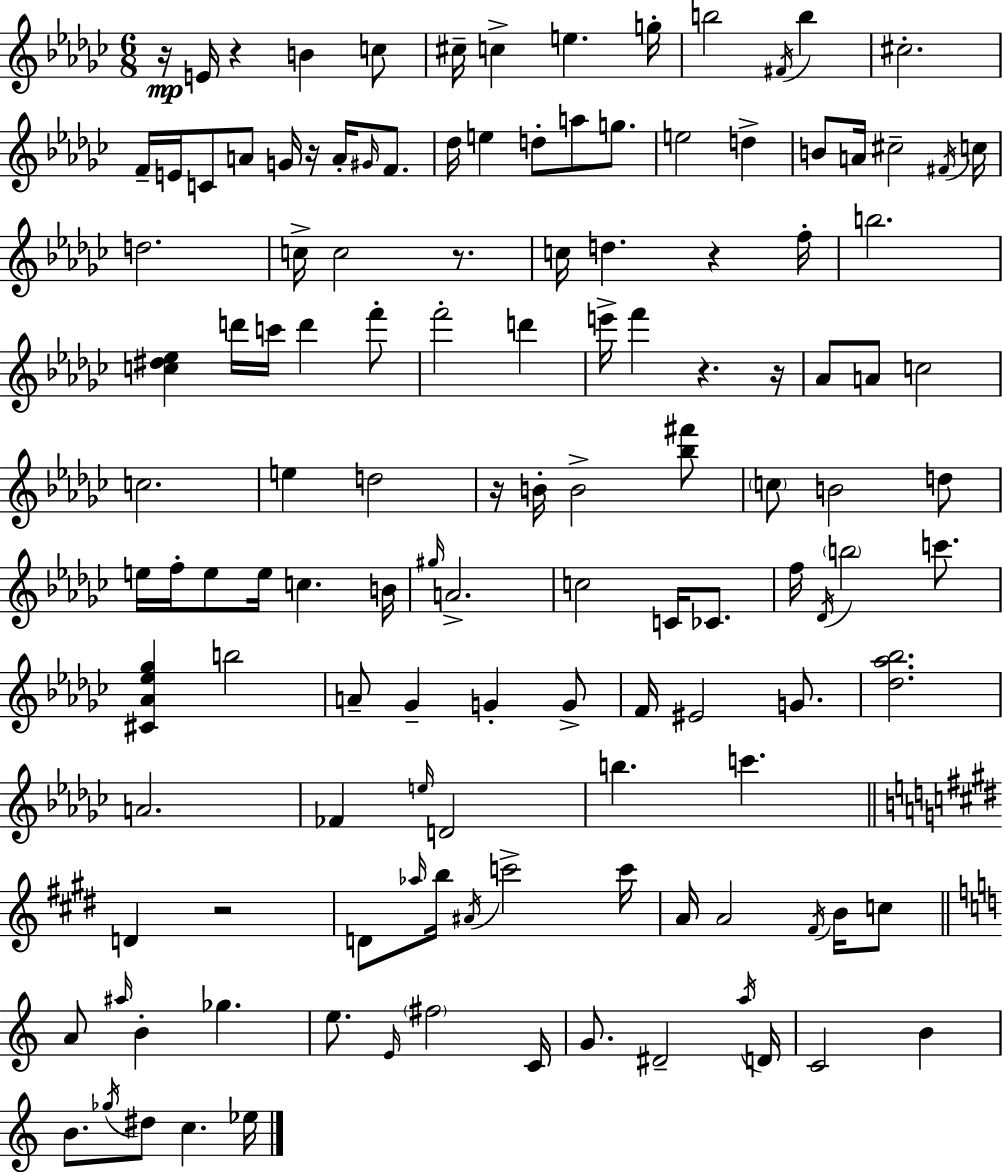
{
  \clef treble
  \numericTimeSignature
  \time 6/8
  \key ees \minor
  r16\mp e'16 r4 b'4 c''8 | cis''16-- c''4-> e''4. g''16-. | b''2 \acciaccatura { fis'16 } b''4 | cis''2.-. | \break f'16-- e'16 c'8 a'8 g'16 r16 a'16-. \grace { gis'16 } f'8. | des''16 e''4 d''8-. a''8 g''8. | e''2 d''4-> | b'8 a'16 cis''2-- \acciaccatura { fis'16 } c''16 | \break d''2. | c''16-> c''2 r8. | c''16 d''4. r4 f''16-. | b''2. | \break <c'' dis'' ees''>4 d'''16 c'''16 d'''4 f'''8-. | f'''2-. d'''4 | e'''16-> f'''4 r4. r16 | aes'8 a'8 c''2 | \break c''2. | e''4 d''2 | r16 b'16-. b'2-> <bes'' fis'''>8 | \parenthesize c''8 b'2 d''8 | \break e''16 f''16-. e''8 e''16 c''4. b'16 | \grace { gis''16 } a'2.-> | c''2 c'16 ces'8. | f''16 \acciaccatura { des'16 } \parenthesize b''2 c'''8. | \break <cis' aes' ees'' ges''>4 b''2 | a'8-- ges'4-- g'4-. g'8-> | f'16 eis'2 g'8. | <des'' aes'' bes''>2. | \break a'2. | fes'4 \grace { e''16 } d'2 | b''4. c'''4. | \bar "||" \break \key e \major d'4 r2 | d'8 \grace { aes''16 } b''16 \acciaccatura { ais'16 } c'''2-> c'''16 | a'16 a'2 \acciaccatura { fis'16 } b'16 c''8 | \bar "||" \break \key c \major a'8 \grace { ais''16 } b'4-. ges''4. | e''8. \grace { e'16 } \parenthesize fis''2 c'16 | g'8. dis'2-- \acciaccatura { a''16 } d'16 | c'2 b'4 | \break b'8. \acciaccatura { ges''16 } dis''8 c''4. ees''16 | \bar "|."
}